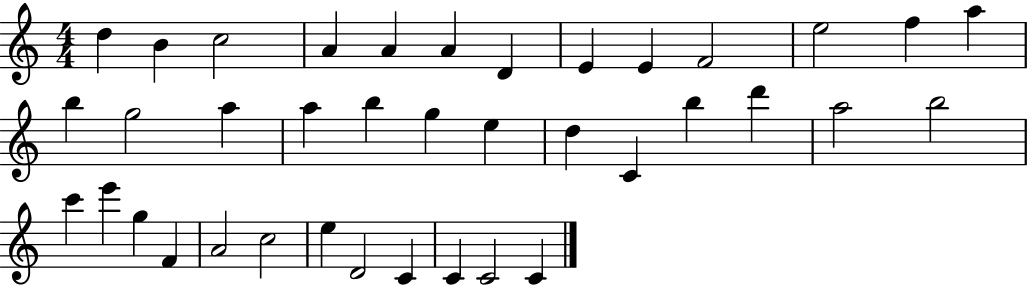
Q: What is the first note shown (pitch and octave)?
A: D5